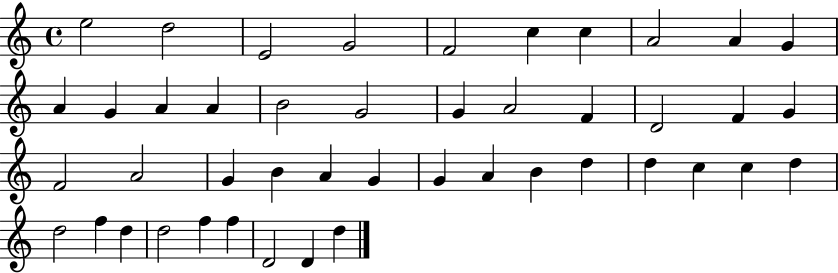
E5/h D5/h E4/h G4/h F4/h C5/q C5/q A4/h A4/q G4/q A4/q G4/q A4/q A4/q B4/h G4/h G4/q A4/h F4/q D4/h F4/q G4/q F4/h A4/h G4/q B4/q A4/q G4/q G4/q A4/q B4/q D5/q D5/q C5/q C5/q D5/q D5/h F5/q D5/q D5/h F5/q F5/q D4/h D4/q D5/q